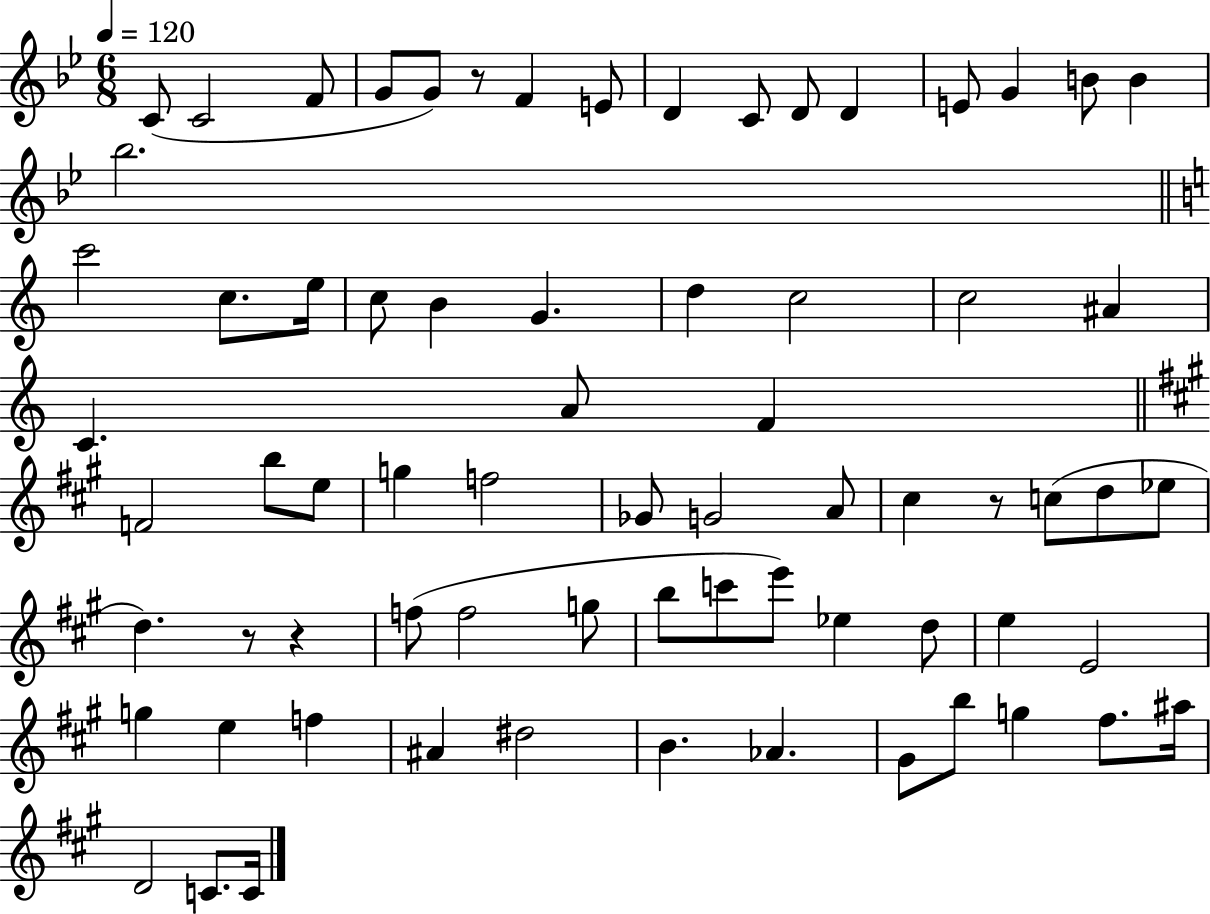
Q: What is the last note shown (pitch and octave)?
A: C4